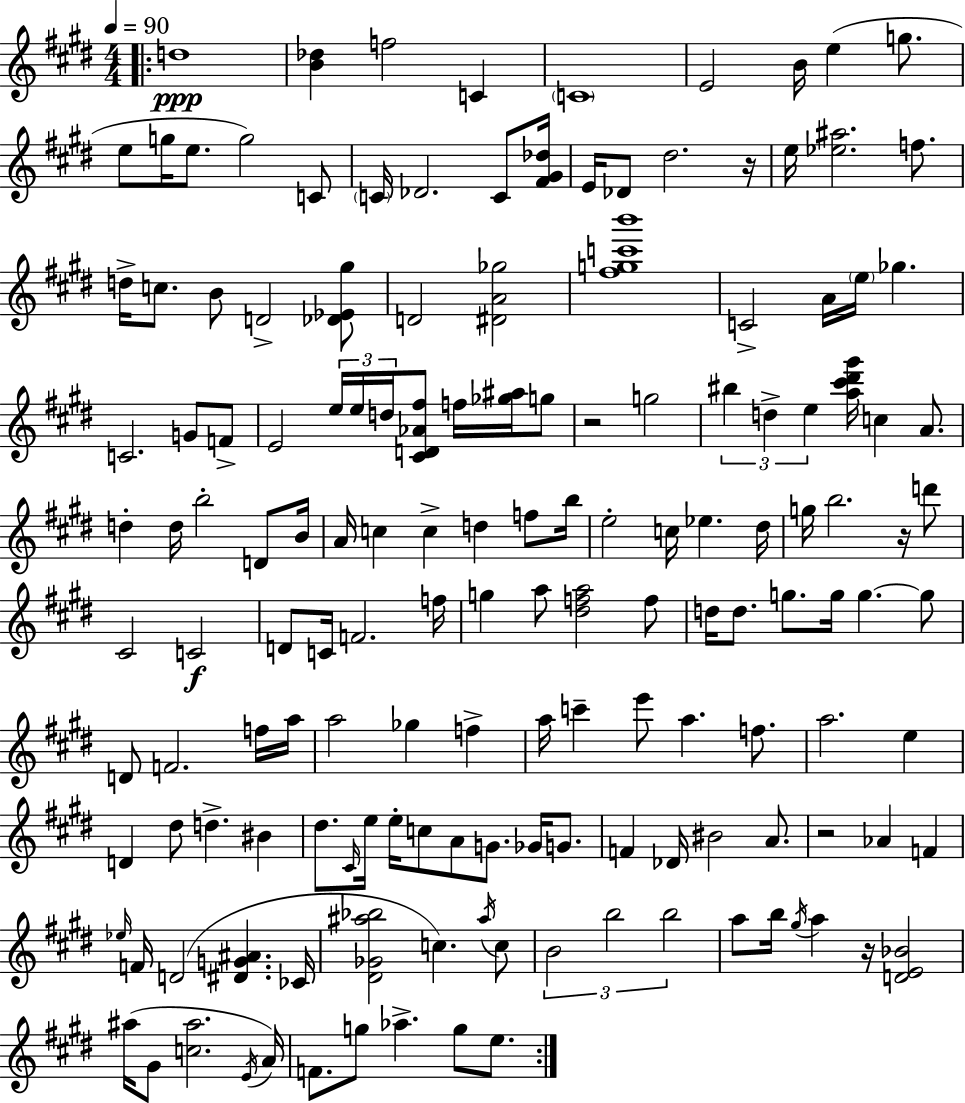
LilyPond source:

{
  \clef treble
  \numericTimeSignature
  \time 4/4
  \key e \major
  \tempo 4 = 90
  \repeat volta 2 { \bar ".|:" d''1\ppp | <b' des''>4 f''2 c'4 | \parenthesize c'1 | e'2 b'16 e''4( g''8. | \break e''8 g''16 e''8. g''2) c'8 | \parenthesize c'16 des'2. c'8 <fis' gis' des''>16 | e'16 des'8 dis''2. r16 | e''16 <ees'' ais''>2. f''8. | \break d''16-> c''8. b'8 d'2-> <des' ees' gis''>8 | d'2 <dis' a' ges''>2 | <fis'' g'' c''' b'''>1 | c'2-> a'16 \parenthesize e''16 ges''4. | \break c'2. g'8 f'8-> | e'2 \tuplet 3/2 { e''16 e''16 d''16 } <cis' d' aes' fis''>8 f''16 <ges'' ais''>16 g''8 | r2 g''2 | \tuplet 3/2 { bis''4 d''4-> e''4 } <a'' cis''' dis''' gis'''>16 c''4 a'8. | \break d''4-. d''16 b''2-. d'8 b'16 | a'16 c''4 c''4-> d''4 f''8 b''16 | e''2-. c''16 ees''4. dis''16 | g''16 b''2. r16 d'''8 | \break cis'2 c'2\f | d'8 c'16 f'2. f''16 | g''4 a''8 <dis'' f'' a''>2 f''8 | d''16 d''8. g''8. g''16 g''4.~ g''8 | \break d'8 f'2. f''16 a''16 | a''2 ges''4 f''4-> | a''16 c'''4-- e'''8 a''4. f''8. | a''2. e''4 | \break d'4 dis''8 d''4.-> bis'4 | dis''8. \grace { cis'16 } e''16 e''16-. c''8 a'8 g'8. ges'16 g'8. | f'4 des'16 bis'2 a'8. | r2 aes'4 f'4 | \break \grace { ees''16 } f'16 d'2( <dis' g' ais'>4. ces'16 | <dis' ges' ais'' bes''>2 c''4.) \acciaccatura { ais''16 } c''8 | \tuplet 3/2 { b'2 b''2 b''2 } | a''8 b''16 \acciaccatura { gis''16 } a''4 r16 <d' e' bes'>2 | \break ais''16( gis'8 <c'' ais''>2. \acciaccatura { e'16 } a'16) | f'8. g''8 aes''4.-> g''8 e''8. | }
}